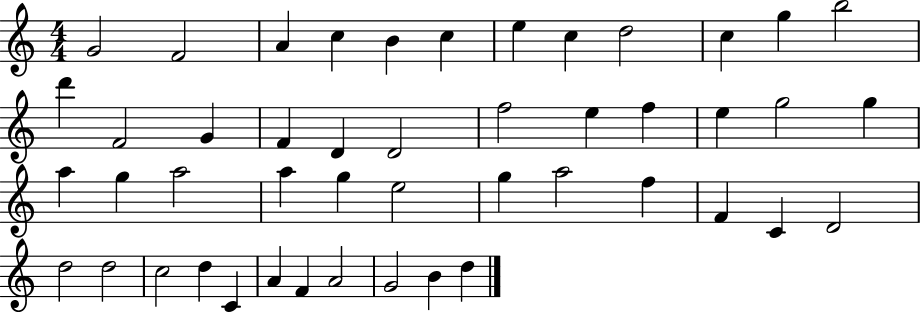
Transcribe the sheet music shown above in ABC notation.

X:1
T:
M:4/4
L:1/8
K:C
G4 F4 | A2 c2 B2 c2 | e2 c2 d4 | c2 g2 b4 |
d'2 F4 G2 | F2 D2 D4 | f4 e2 f2 | e2 g4 g2 |
a2 g2 a4 | a2 g2 e4 | g2 a4 f2 | F2 C2 D4 |
d4 d4 | c4 d2 C2 | A2 F2 A4 | G4 B2 d2 |]